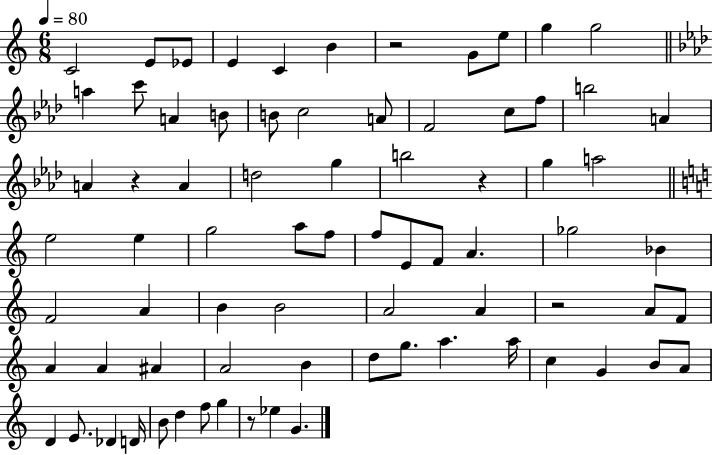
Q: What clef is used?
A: treble